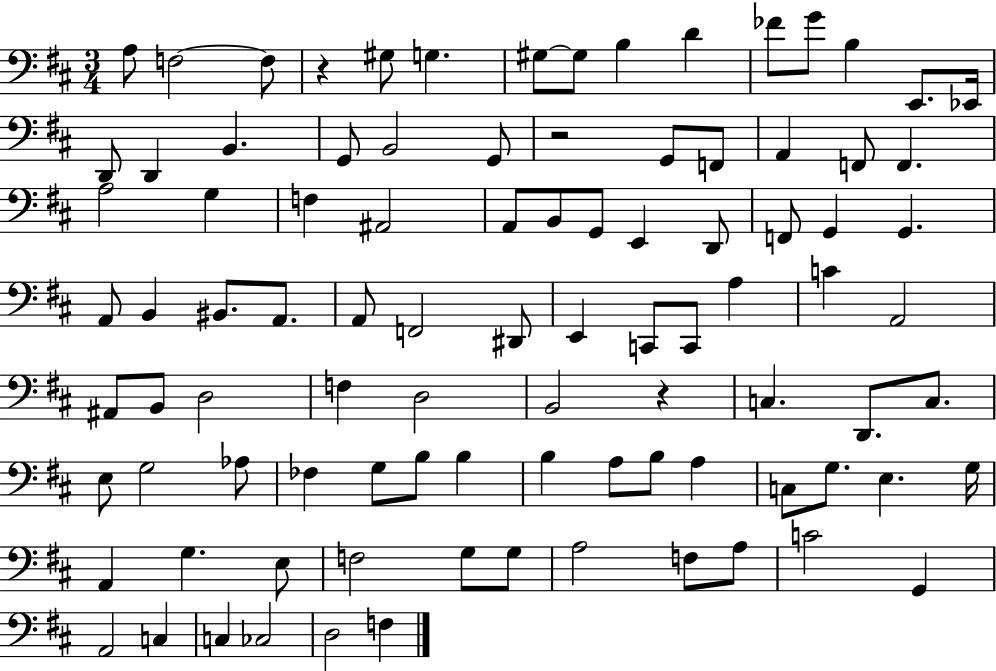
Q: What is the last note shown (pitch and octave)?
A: F3